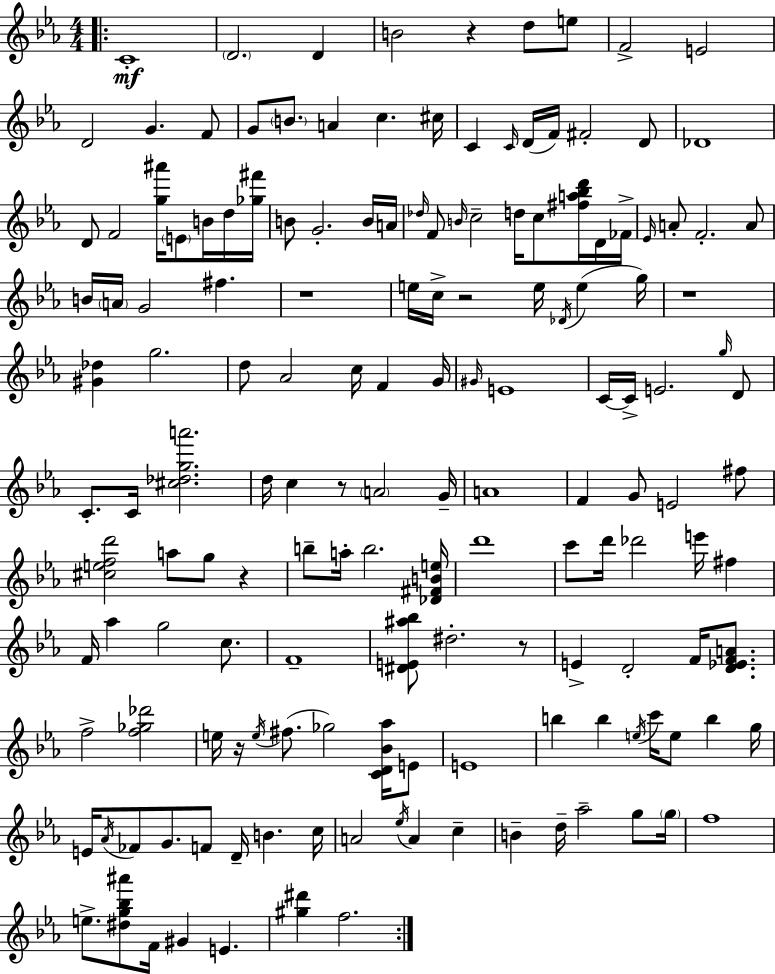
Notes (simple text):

C4/w D4/h. D4/q B4/h R/q D5/e E5/e F4/h E4/h D4/h G4/q. F4/e G4/e B4/e. A4/q C5/q. C#5/s C4/q {C4/s} D4/s F4/s F#4/h D4/e Db4/w D4/e F4/h [G5,A#6]/s E4/e B4/s D5/s [Gb5,F#6]/s B4/e G4/h. B4/s A4/s {Db5/s} F4/e {B4/s} C5/h D5/s C5/e [F#5,A5,Bb5,D6]/s D4/s Fb4/s {Eb4/s} A4/e F4/h. A4/e B4/s A4/s G4/h F#5/q. R/w E5/s C5/s R/h E5/s {Db4/s} E5/q G5/s R/w [G#4,Db5]/q G5/h. D5/e Ab4/h C5/s F4/q G4/s {G#4/s} E4/w C4/s C4/s E4/h. {G5/s} D4/e C4/e. C4/s [C#5,Db5,G5,A6]/h. D5/s C5/q R/e A4/h G4/s A4/w F4/q G4/e E4/h F#5/e [C#5,E5,F5,D6]/h A5/e G5/e R/q B5/e A5/s B5/h. [Db4,F#4,B4,E5]/s D6/w C6/e D6/s Db6/h E6/s F#5/q F4/s Ab5/q G5/h C5/e. F4/w [D#4,E4,A#5,Bb5]/e D#5/h. R/e E4/q D4/h F4/s [D4,Eb4,F4,A4]/e. F5/h [F5,Gb5,Db6]/h E5/s R/s {E5/s} F#5/e. Gb5/h [C4,D4,Bb4,Ab5]/s E4/e E4/w B5/q B5/q {E5/s} C6/s E5/e B5/q G5/s E4/s {Ab4/s} Fb4/e G4/e. F4/e D4/s B4/q. C5/s A4/h {Eb5/s} A4/q C5/q B4/q D5/s Ab5/h G5/e G5/s F5/w E5/e. [D#5,G5,Bb5,A#6]/e F4/s G#4/q E4/q. [G#5,D#6]/q F5/h.